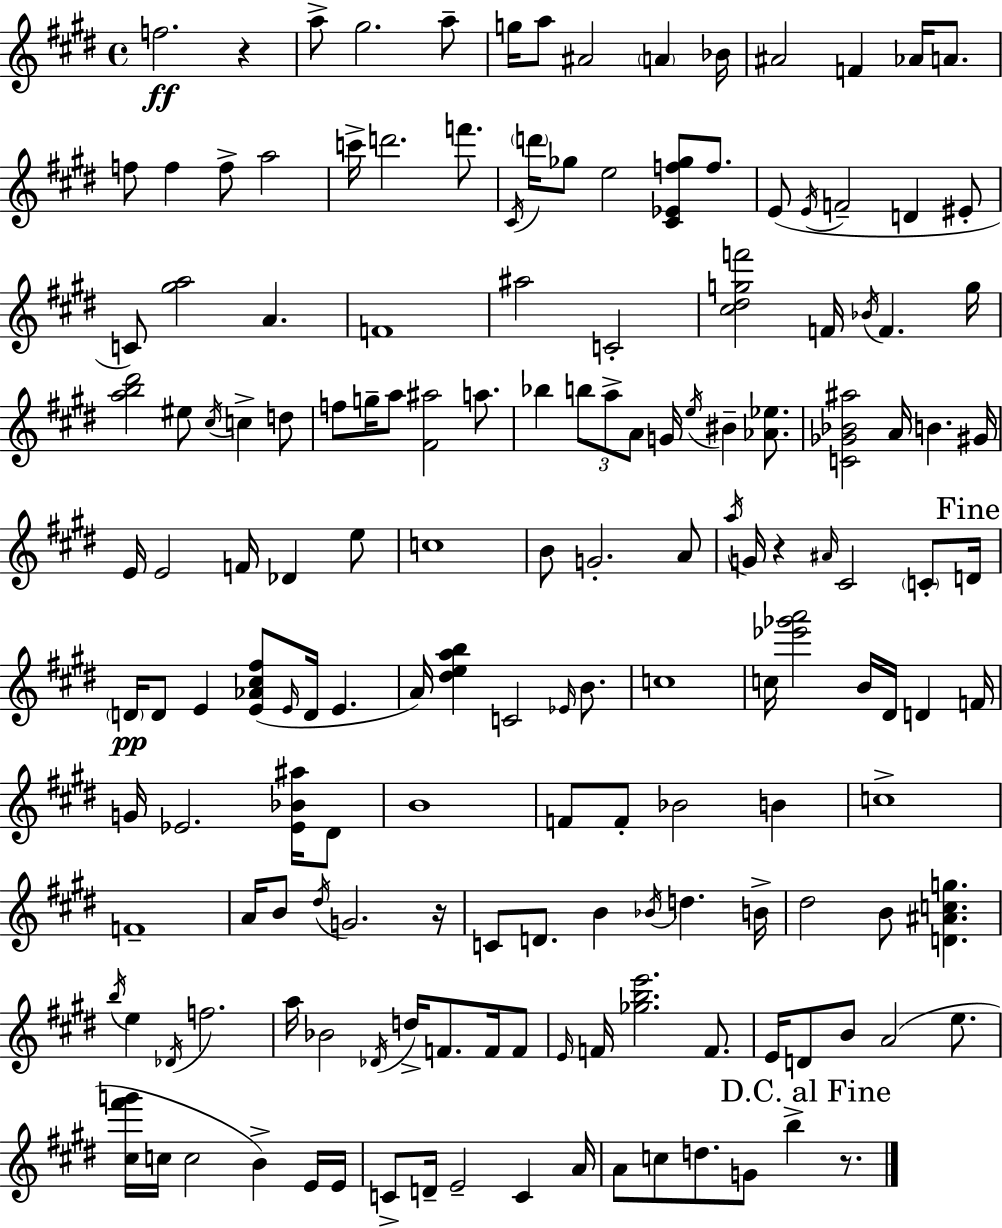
X:1
T:
M:C
L:1/8
K:E
!ff!=f6 z2 | !accent!a g6 !tenuto!a | =g/2 a ^A4 =A2 _B/2 | ^A4 =F2 _A/2 =A3/2 |
=f =f2 !accent!=f a4 | !accent!=c'/2 =d'6 =f'3/2 | {/C/2} =d'/2 _g e4 [C_E=f_g] =f3/2 | (E {/E/2} !tenuto!=F4 =D2 .^E |
=C) [ga]4 A3 | =F8 | ^a4 .=C4 | [cd=g=f']4 =F/2 {/_B/2} =F3 =g/2 |
[abd']4 ^e {/c/2} !accent!=c2 =d | =f !tenuto!=g/2 a [^F^a]4 =a3/2 | _b2 (3=b !accent!a A =G/2 {/e/2} !tenuto!^B2 [_A_e]3/2 | [=C_G_B^a]4 =A/2 =B3 ^G/2 |
E/2 E4 =F/2 _D2 e | =c8 | B .=G6 A | {/a/2} =G/2 z2 {^A/2} C4 .=C =D/2 "^Fine"|
!pp!=D/2 =D E2 ([E_Acf] {E/2} =D/2 E3 | A/2) [deab]2 =C4 {_E/2} B3/2 | =c8 | =c/2 [_e'_g'a']4 B/2 D/2 =D2 =F/2 |
=G/2 _E6 [_E_B^a]/2 D | B8 | =F .=F _B4 =B2 | !accent!=c8 |
!tenuto!=F8 | A/2 B {/d/2} =G6 z/2 | =C =D3/2 B2 {/_B/2} =d3 !accent!=B/2 | d4 B [=D^A=c=g]3 |
{/b/2} e2 {/_D/2} =f6 | a/2 _B4 {/_D/2} !accent!=d/2 =F3/2 =F/2 =F | {E/2} =F/2 [_gbe']6 =F3/2 | E/2 =D B (A4 e3/2 |
[cf'=g']/2 =c/2 =c4 !accent!B2) E/2 E/2 | !accent!=C !tenuto!=D/2 !tenuto!E4 =C2 A/2 | A =c =d3/2 =G !accent!b2 z3/2 "^D.C. al Fine"|]